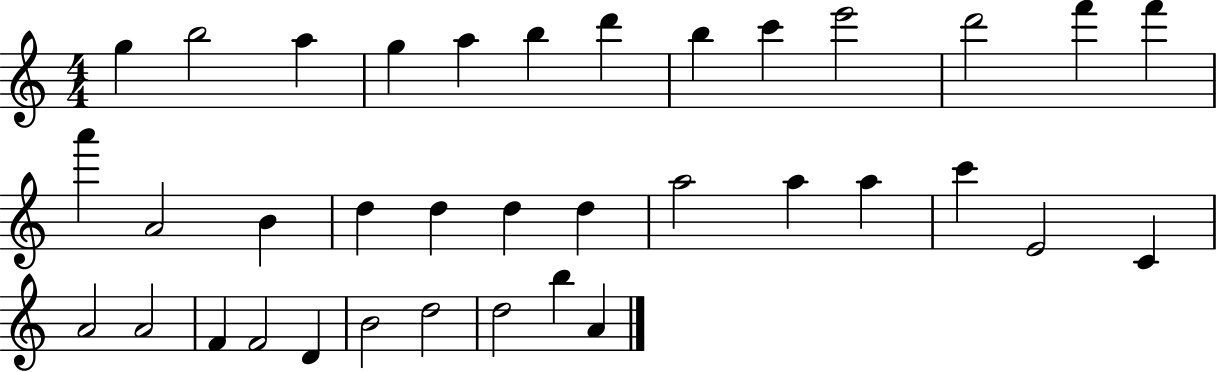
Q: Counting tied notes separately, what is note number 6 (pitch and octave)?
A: B5